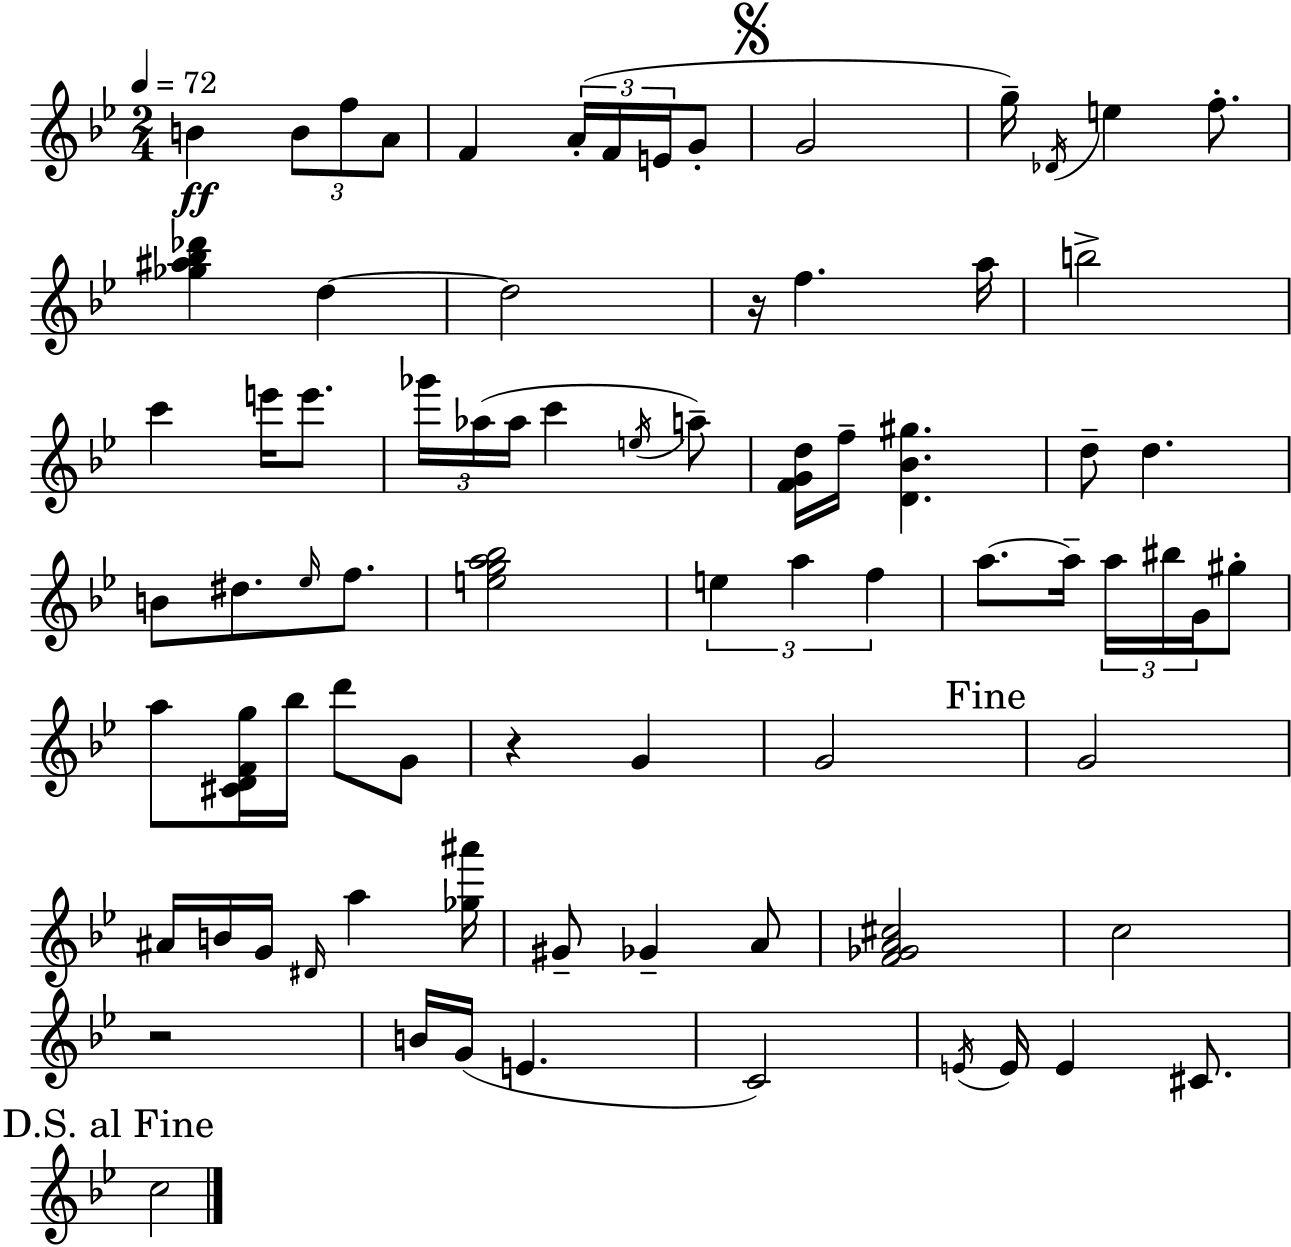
X:1
T:
M:2/4
L:1/8
Q:1/4=72
K:Bb
!ff!=B2 (3=B f A | F2 (3(.A/2 F/2 =E/2 .G !segno!| G4 | !tenuto!g/2) {/_D/2} =e2 .f3/2 |
[_g^ab_d']2 =d2- | d4 | z/2 f3 a/2 | !accent!=b4 |
c'2 =e'/2 =e'3/2 | (3_g'/2 (_a/2 _a/2 c'2 {/=e/2} !tenuto!=a) | [FGd]/2 !tenuto!f/2 [DB^g]3 | !tenuto!d d3 |
=B ^d3/2 {e/2} f3/2 | [=egab]4 | (3=e2 a2 f2 | a3/2- !tenuto!a/2 (3a/2 ^b/2 G/2 .^g |
a [^CDFg]/2 b/2 d' G | z2 G2 | G4 "^Fine"| G4 |
^A/2 =B/2 G/2 {^D/2} =a2 [_g^a']/2 | !tenuto!^G !tenuto!_G2 A | [F_GA^c]4 | c4 |
z4 | =B/2 (G/2 =E3 | C4) | {/=E/2} =E/2 =E2 ^C3/2 |
c4 "^D.S. al Fine"|]